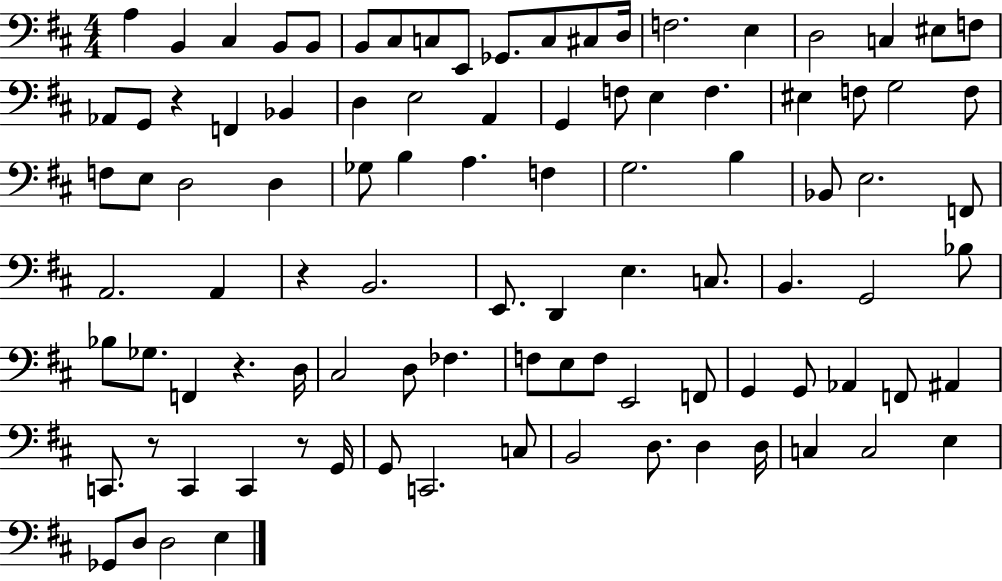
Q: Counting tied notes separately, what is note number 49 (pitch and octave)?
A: A2